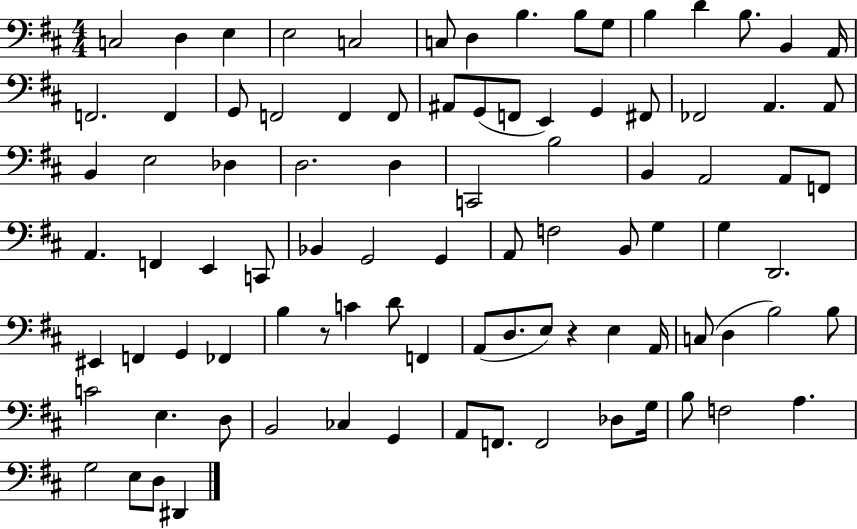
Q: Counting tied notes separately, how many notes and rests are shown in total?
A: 91